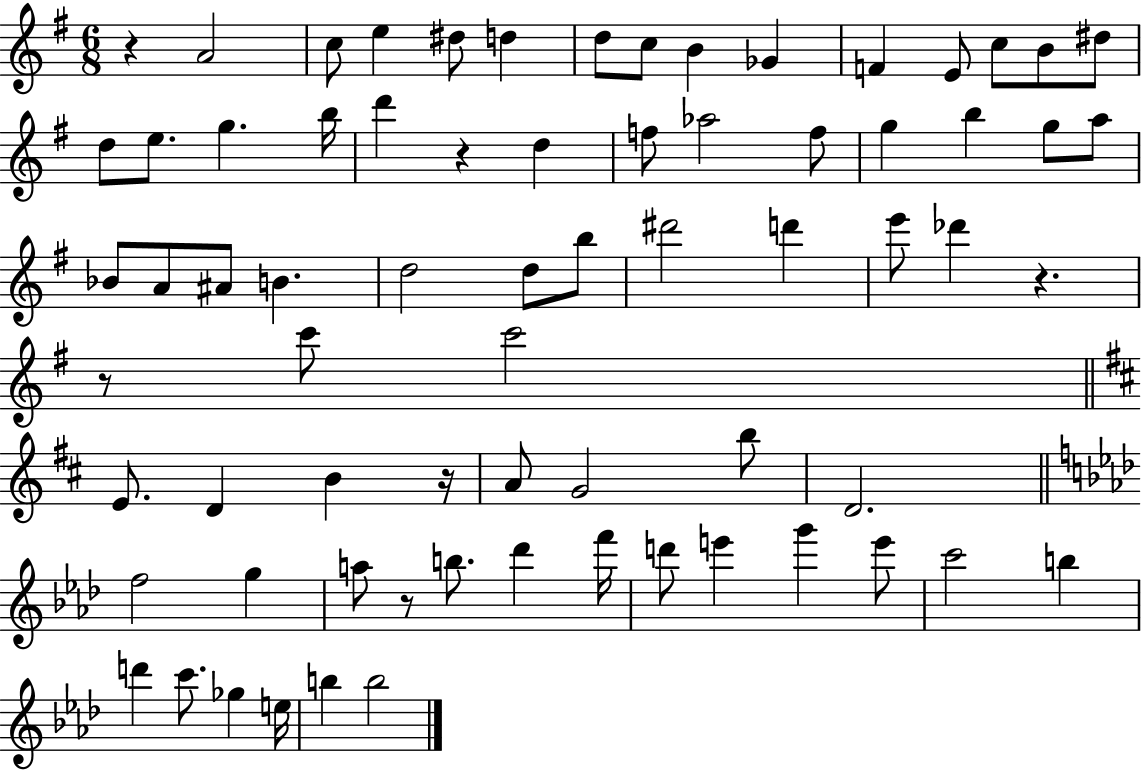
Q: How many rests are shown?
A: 6